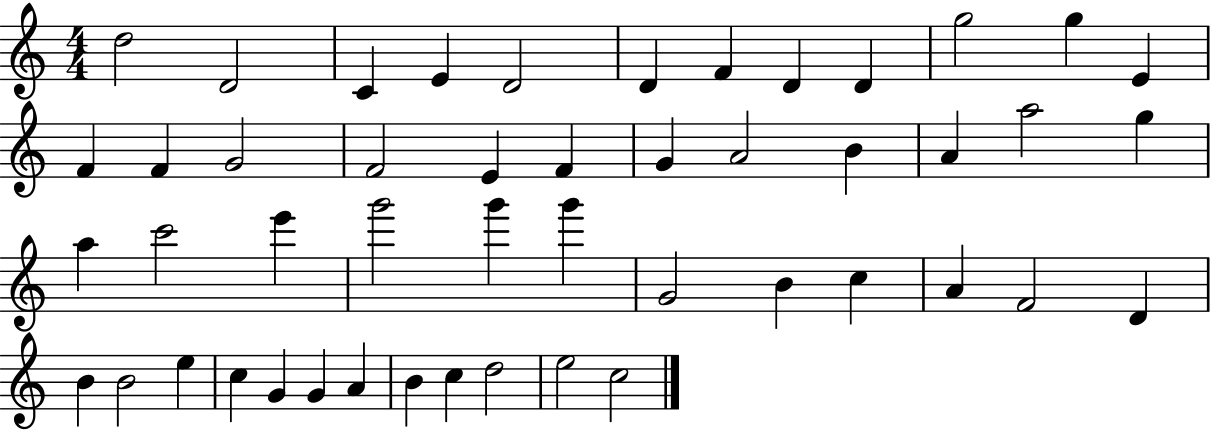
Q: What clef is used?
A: treble